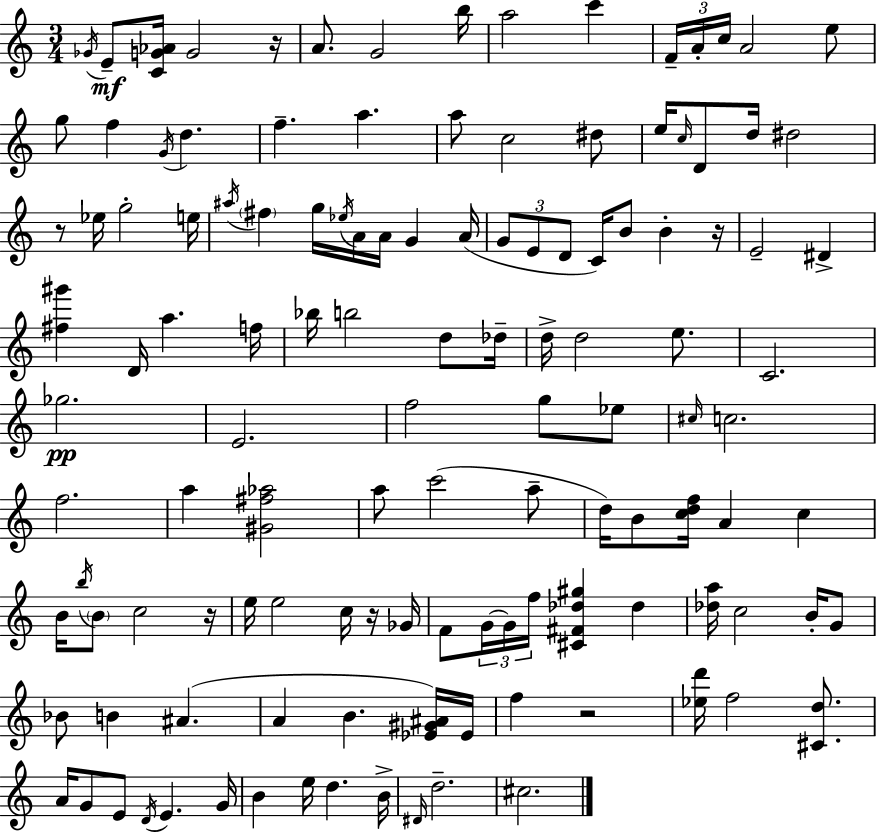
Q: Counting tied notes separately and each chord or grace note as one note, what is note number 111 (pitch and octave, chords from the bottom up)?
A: E4